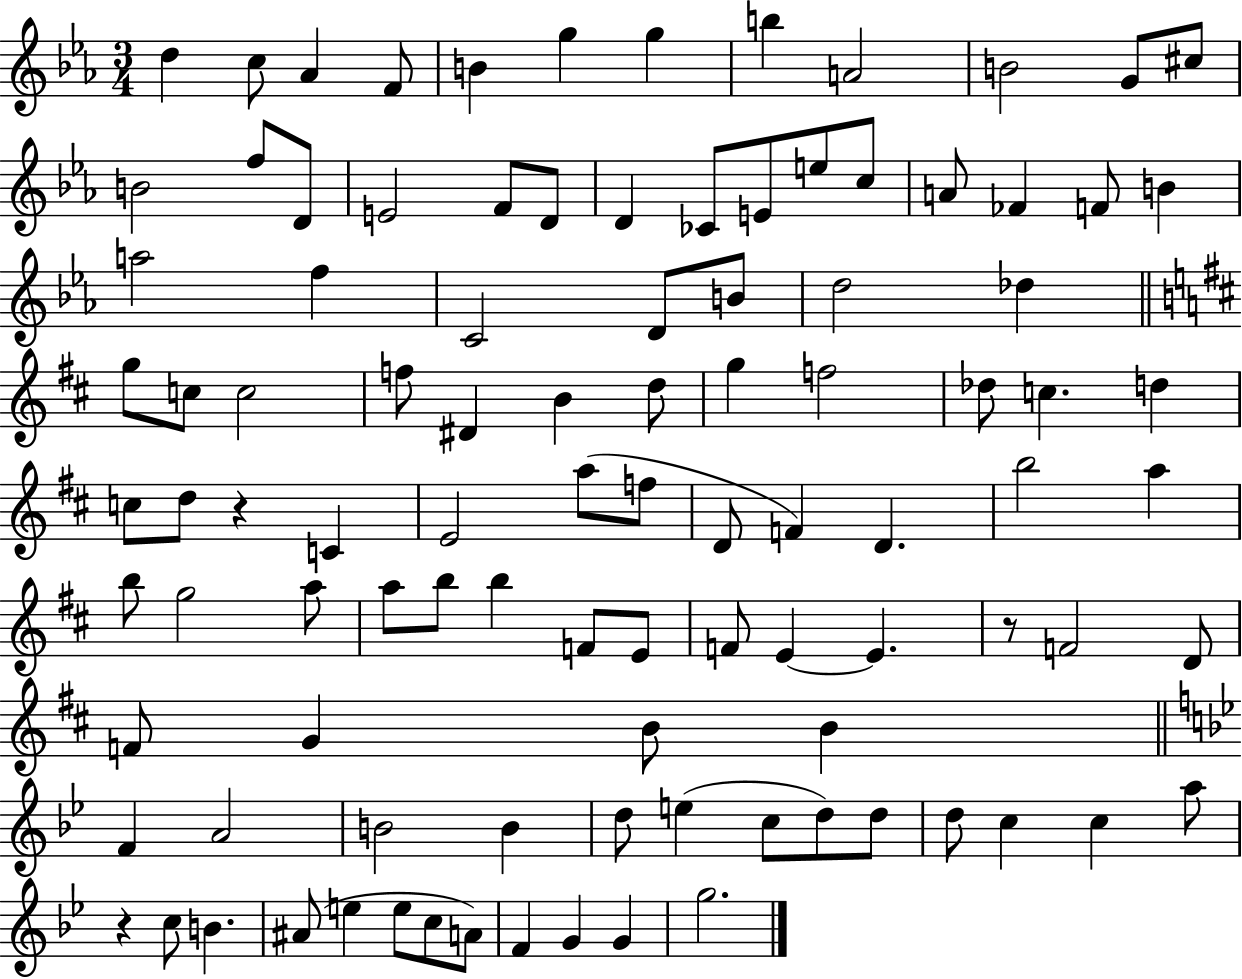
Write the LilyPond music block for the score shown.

{
  \clef treble
  \numericTimeSignature
  \time 3/4
  \key ees \major
  d''4 c''8 aes'4 f'8 | b'4 g''4 g''4 | b''4 a'2 | b'2 g'8 cis''8 | \break b'2 f''8 d'8 | e'2 f'8 d'8 | d'4 ces'8 e'8 e''8 c''8 | a'8 fes'4 f'8 b'4 | \break a''2 f''4 | c'2 d'8 b'8 | d''2 des''4 | \bar "||" \break \key d \major g''8 c''8 c''2 | f''8 dis'4 b'4 d''8 | g''4 f''2 | des''8 c''4. d''4 | \break c''8 d''8 r4 c'4 | e'2 a''8( f''8 | d'8 f'4) d'4. | b''2 a''4 | \break b''8 g''2 a''8 | a''8 b''8 b''4 f'8 e'8 | f'8 e'4~ e'4. | r8 f'2 d'8 | \break f'8 g'4 b'8 b'4 | \bar "||" \break \key g \minor f'4 a'2 | b'2 b'4 | d''8 e''4( c''8 d''8) d''8 | d''8 c''4 c''4 a''8 | \break r4 c''8 b'4. | ais'8( e''4 e''8 c''8 a'8) | f'4 g'4 g'4 | g''2. | \break \bar "|."
}